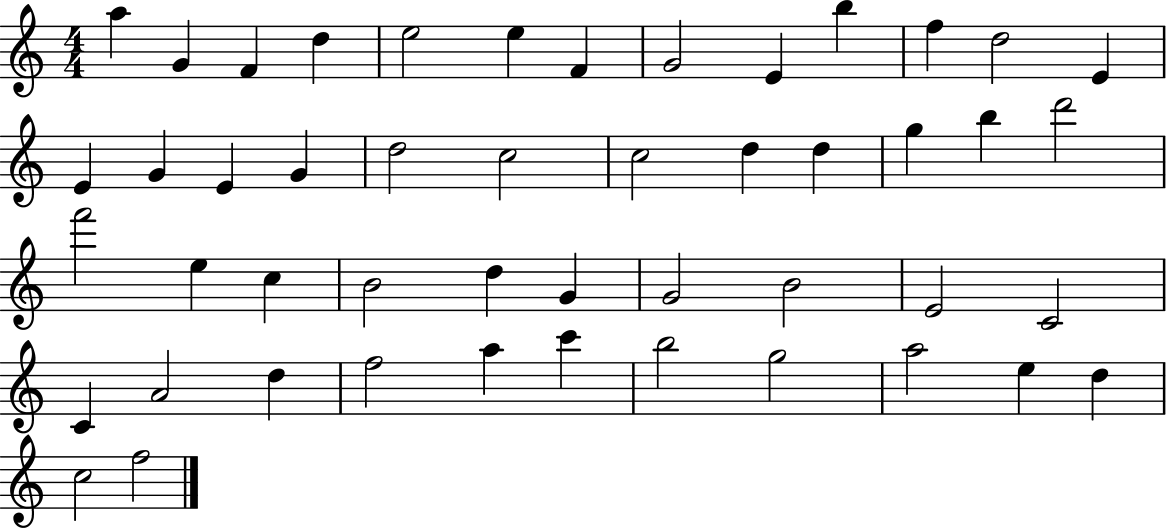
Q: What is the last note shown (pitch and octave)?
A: F5